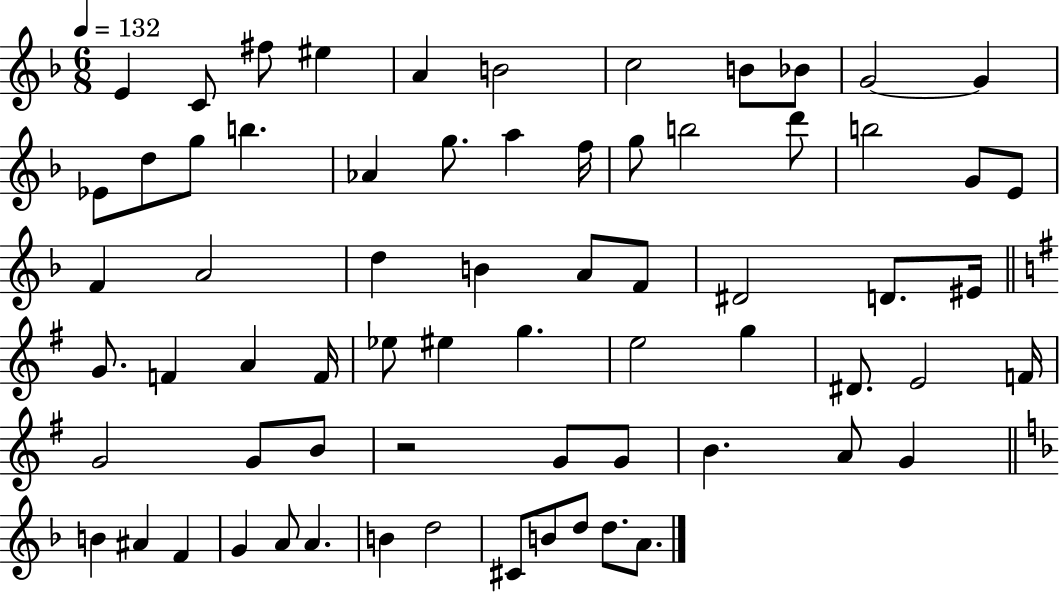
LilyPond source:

{
  \clef treble
  \numericTimeSignature
  \time 6/8
  \key f \major
  \tempo 4 = 132
  e'4 c'8 fis''8 eis''4 | a'4 b'2 | c''2 b'8 bes'8 | g'2~ g'4 | \break ees'8 d''8 g''8 b''4. | aes'4 g''8. a''4 f''16 | g''8 b''2 d'''8 | b''2 g'8 e'8 | \break f'4 a'2 | d''4 b'4 a'8 f'8 | dis'2 d'8. eis'16 | \bar "||" \break \key g \major g'8. f'4 a'4 f'16 | ees''8 eis''4 g''4. | e''2 g''4 | dis'8. e'2 f'16 | \break g'2 g'8 b'8 | r2 g'8 g'8 | b'4. a'8 g'4 | \bar "||" \break \key f \major b'4 ais'4 f'4 | g'4 a'8 a'4. | b'4 d''2 | cis'8 b'8 d''8 d''8. a'8. | \break \bar "|."
}